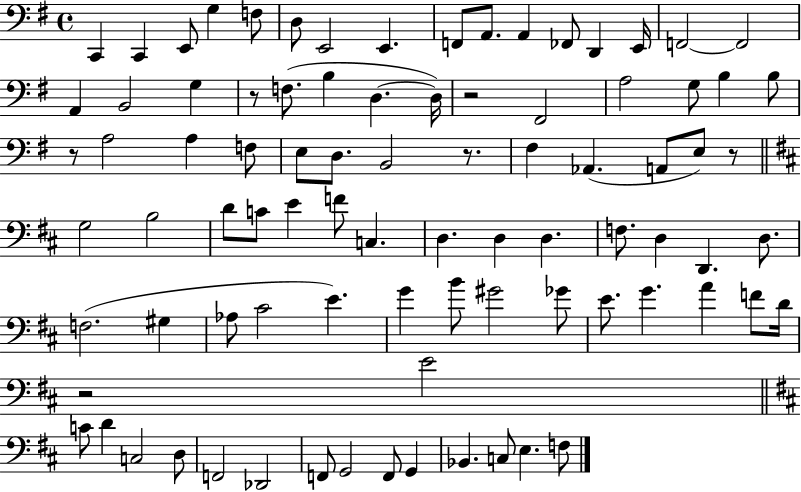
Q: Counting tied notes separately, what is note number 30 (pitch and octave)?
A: A3